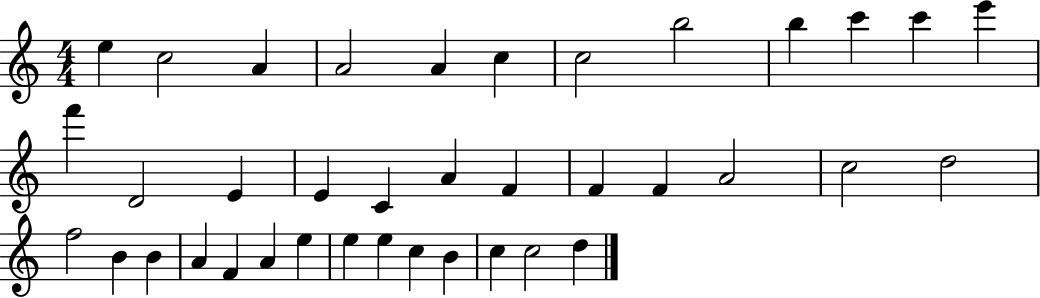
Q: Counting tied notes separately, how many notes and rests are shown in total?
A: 38